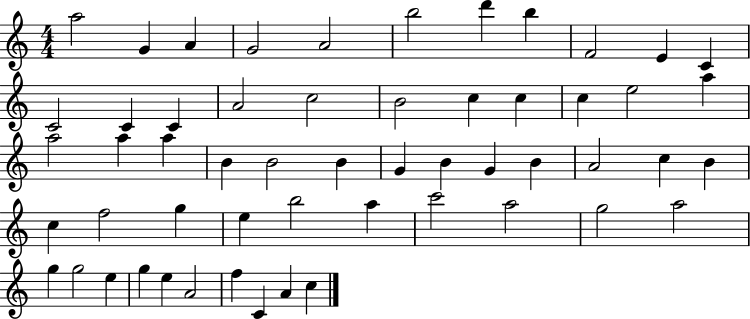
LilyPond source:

{
  \clef treble
  \numericTimeSignature
  \time 4/4
  \key c \major
  a''2 g'4 a'4 | g'2 a'2 | b''2 d'''4 b''4 | f'2 e'4 c'4 | \break c'2 c'4 c'4 | a'2 c''2 | b'2 c''4 c''4 | c''4 e''2 a''4 | \break a''2 a''4 a''4 | b'4 b'2 b'4 | g'4 b'4 g'4 b'4 | a'2 c''4 b'4 | \break c''4 f''2 g''4 | e''4 b''2 a''4 | c'''2 a''2 | g''2 a''2 | \break g''4 g''2 e''4 | g''4 e''4 a'2 | f''4 c'4 a'4 c''4 | \bar "|."
}